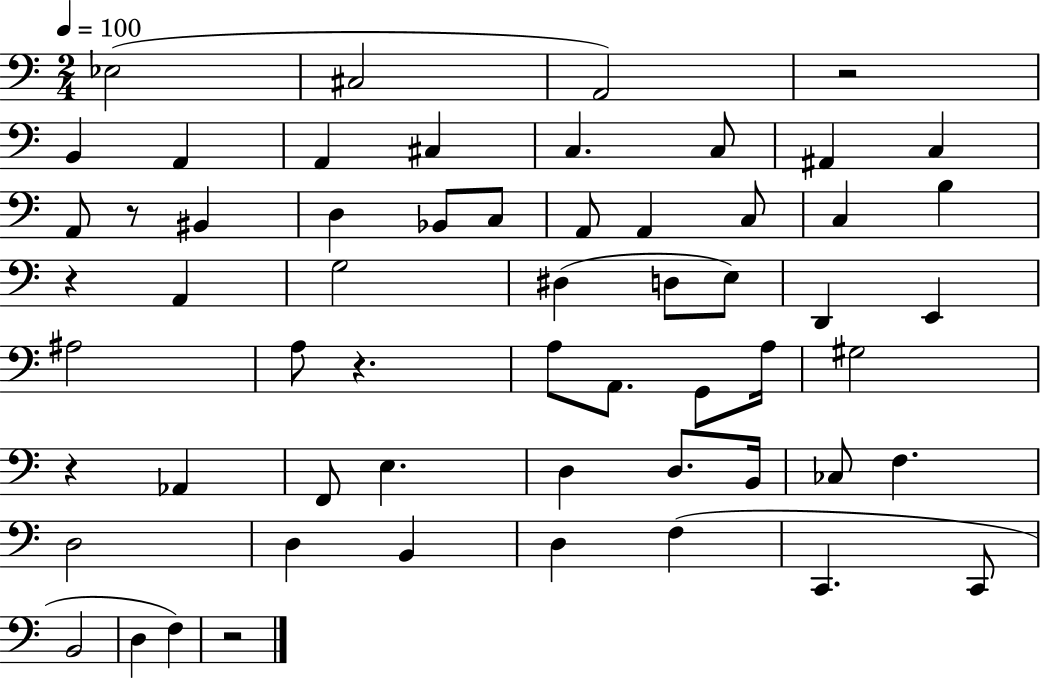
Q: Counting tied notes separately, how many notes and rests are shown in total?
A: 59